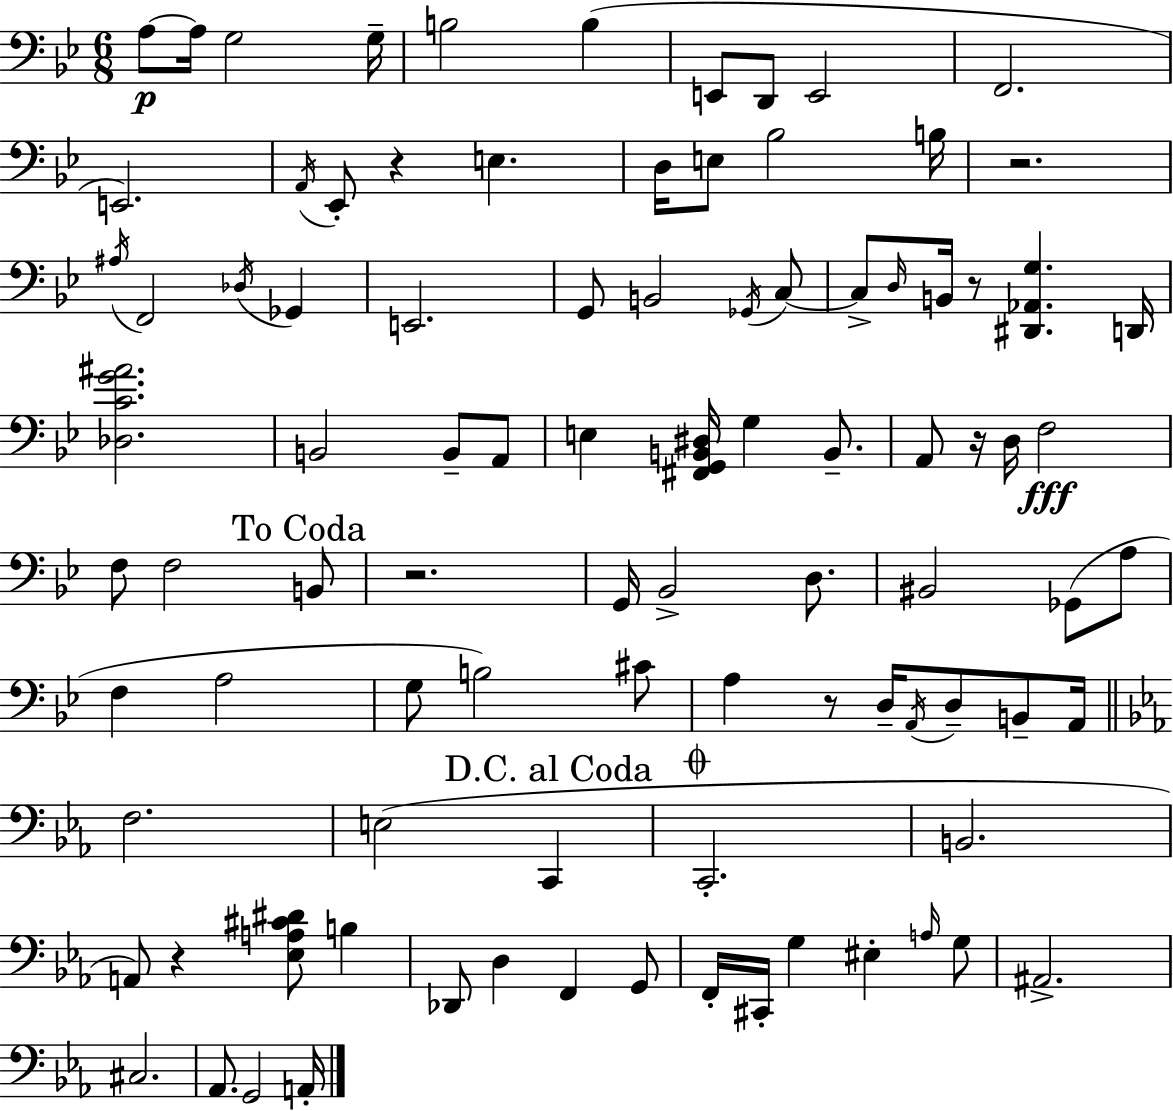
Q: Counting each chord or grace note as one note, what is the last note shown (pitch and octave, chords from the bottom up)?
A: A2